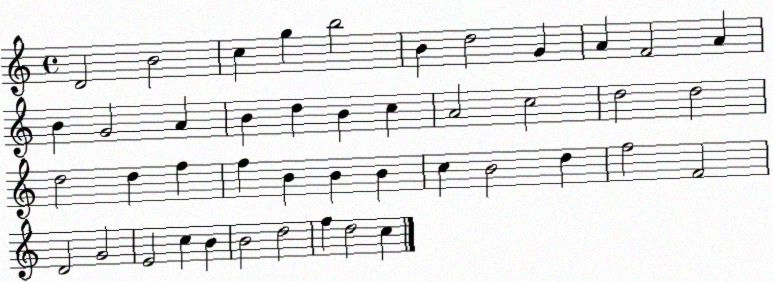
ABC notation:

X:1
T:
M:C
L:1/8
K:C
D4 B4 | c2 g2 b4 | B2 d4 G2 | A2 F4 A2 |
B2 G4 A2 | B2 d2 B2 c2 | A4 c4 | d4 d4 |
d4 d2 f2 | f2 B2 B2 B2 | c2 B4 d2 | f4 F4 |
D4 G4 | E4 c2 B2 | B4 d4 | f2 d4 c2 |]